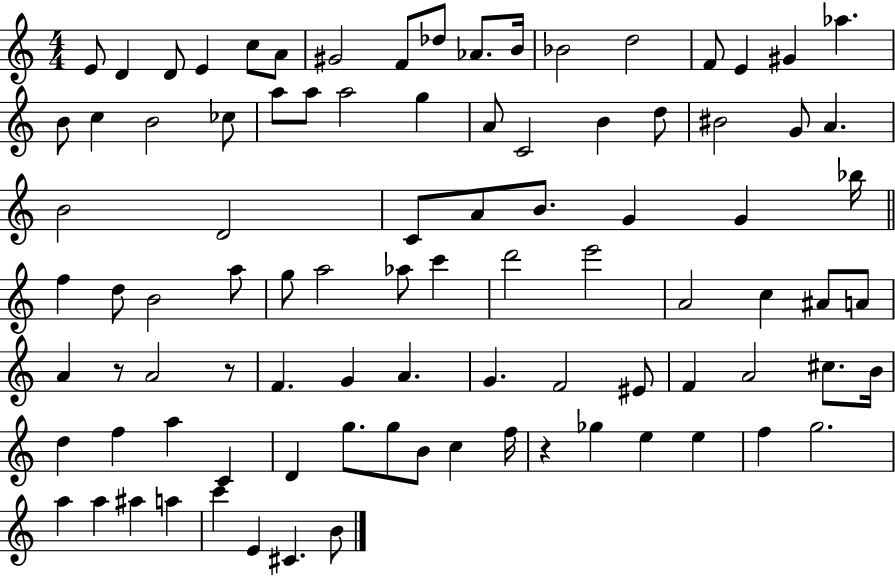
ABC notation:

X:1
T:
M:4/4
L:1/8
K:C
E D2 D E2 c A | ^G4 F _d _A3/2 B/2 | _B4 d4 | F E2 ^G2 _a3 |
B c2 B4 _c | a a a4 g2 | A C4 B2 d | ^B4 G A3 |
B4 D4 | C A B3/2 G2 G2 _b/2 ||
K:C
f2 d B4 a | g a4 _a c'2 | d'4 e'4 | A4 c2 ^A =A |
A2 z A4 z | F3 G2 A3 | G3 F4 ^E | F2 A4 ^c3/2 B/2 |
d2 f2 a2 C2 | D2 g3/2 g B c2 f/2 | z2 _g2 e2 e2 | f2 g6 |
a2 a2 ^a2 =a2 | c'2 E2 ^C3 B |]